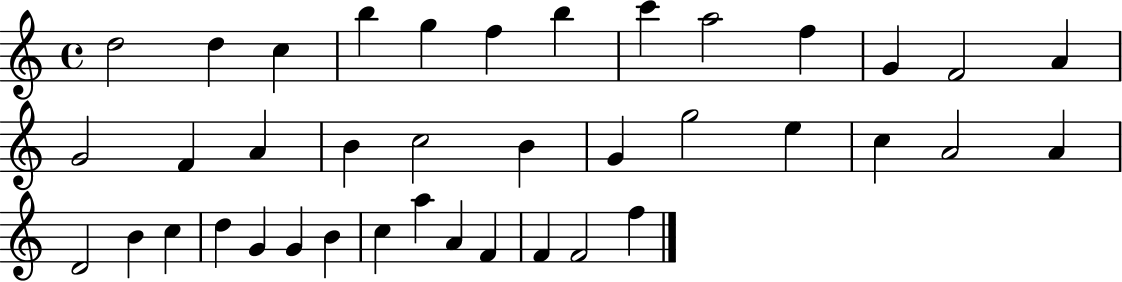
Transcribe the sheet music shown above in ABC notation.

X:1
T:
M:C
L:1/8
K:C
d4 d2 c2 | b2 g2 f2 b2 | c'2 a4 f2 | G2 F4 A2 |
G4 F2 A2 | B2 c4 B2 | G2 g4 e2 | c2 A4 A2 |
D4 B2 c2 | d2 G2 G2 B2 | c2 a2 A2 F2 | F2 F4 f2 |]